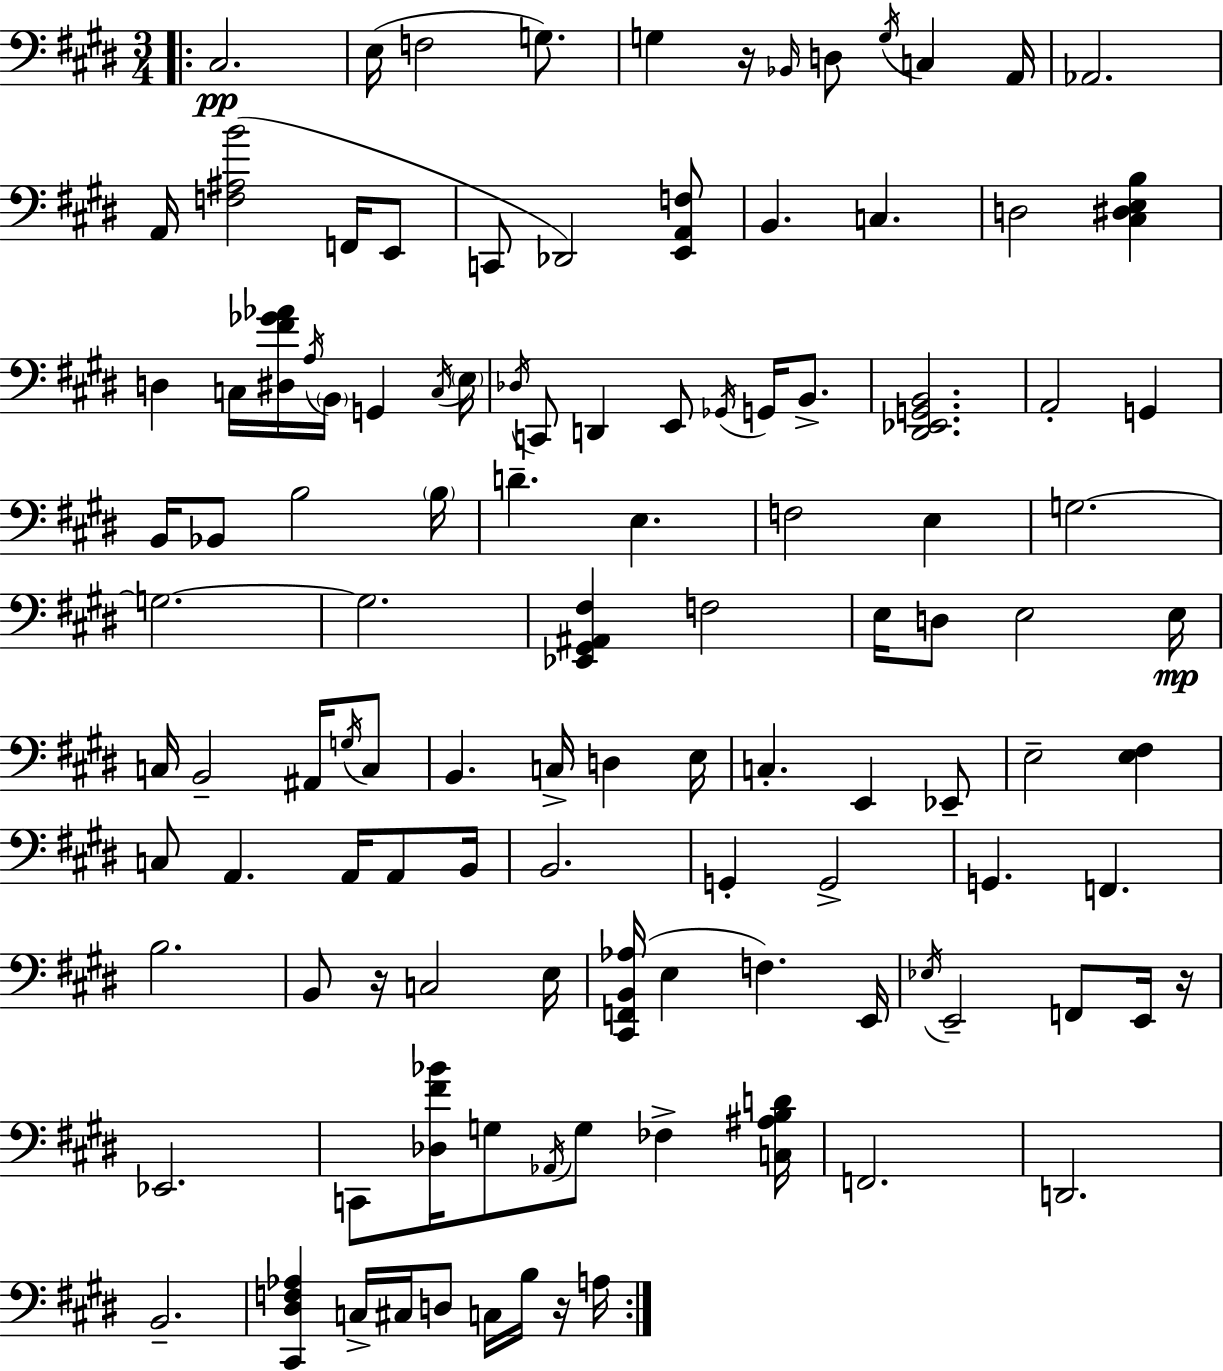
X:1
T:
M:3/4
L:1/8
K:E clef=bass
|: !pp!C,6 | (E,/2 =F,4 =G,3/2) | =G,2 z/2 {_B,,/2} =D, {/=G,/2} =C,2 A,,/2 | _A,,6 |
A,,/2 ([=F,^A,B]4 =F,,/2 E,, | =C,, _D,,4) [E,,A,,=F,] | B,,3 =C,3 | =D,4 [C,^D,E,B,]2 |
=D,2 =C,/2 [^D,F_G_A]/2 {/=A,/2} B,,/2 =G,,2 {/=C,/2} E,/2 | {/_D,/2} =C,, =D,,2 E,, {/_G,,/2} =G,,/2 !accent!B,,3/2 | [D,,_E,,=G,,B,,]6 | .A,,4 =G,,2 |
B,,/2 _B,, =B,4 =B,/2 | !tenuto!=D3 E,3 | =F,4 E,2 | =G,6- |
=G,6- | =G,6 | [_E,,G,,^A,,F,]2 =F,4 | E,/2 =D, E,4 !mp!E,/2 |
=C,/2 !tenuto!B,,4 ^A,,/2 {/=G,/2} =C, | B,,3 !accent!=C,/2 =D,2 E,/2 | .=C,3 E,,2 !tenuto!_E,, | !tenuto!E,4 [E,F,]2 |
=C, A,,3 A,,/2 A,, B,,/2 | B,,6 | .=G,,2 !accent!=G,,4 | =G,,3 =F,,3 |
B,6 | B,, z/2 =C,4 E,/2 | ([C,,=F,,B,,_A,]/2 E,2 =F,3) E,,/2 | {/_E,/2} !tenuto!=E,,4 =F,, =E,,/2 z/2 |
_E,,6 | =C,, [_D,F_B]/2 =G, {/_A,,/2} =G, !accent!_F,2 [=C,^A,=B,=D]/2 | =F,,6 | =D,,6 |
!tenuto!B,,6 | [C,,D,=F,_A,]2 !accent!=C,/2 ^C,/2 =D, =C,/2 B,/2 z/2 =A,/2 :|